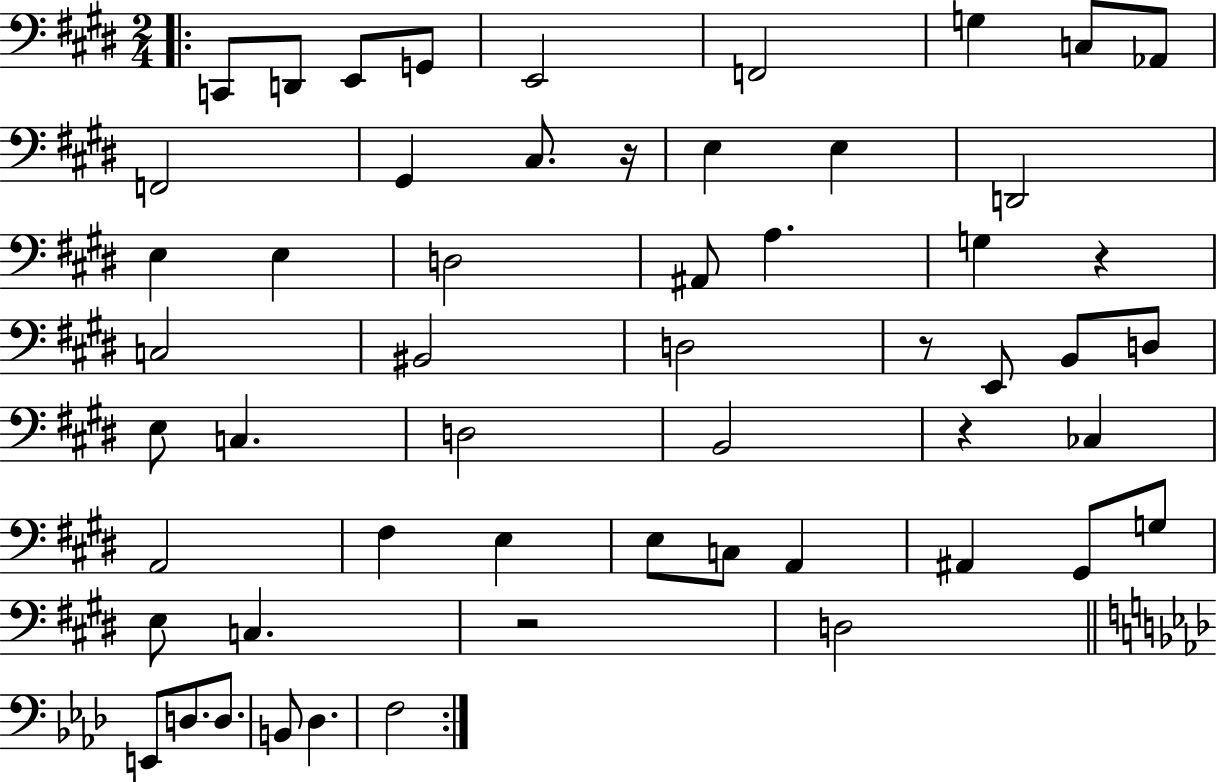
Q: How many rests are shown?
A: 5